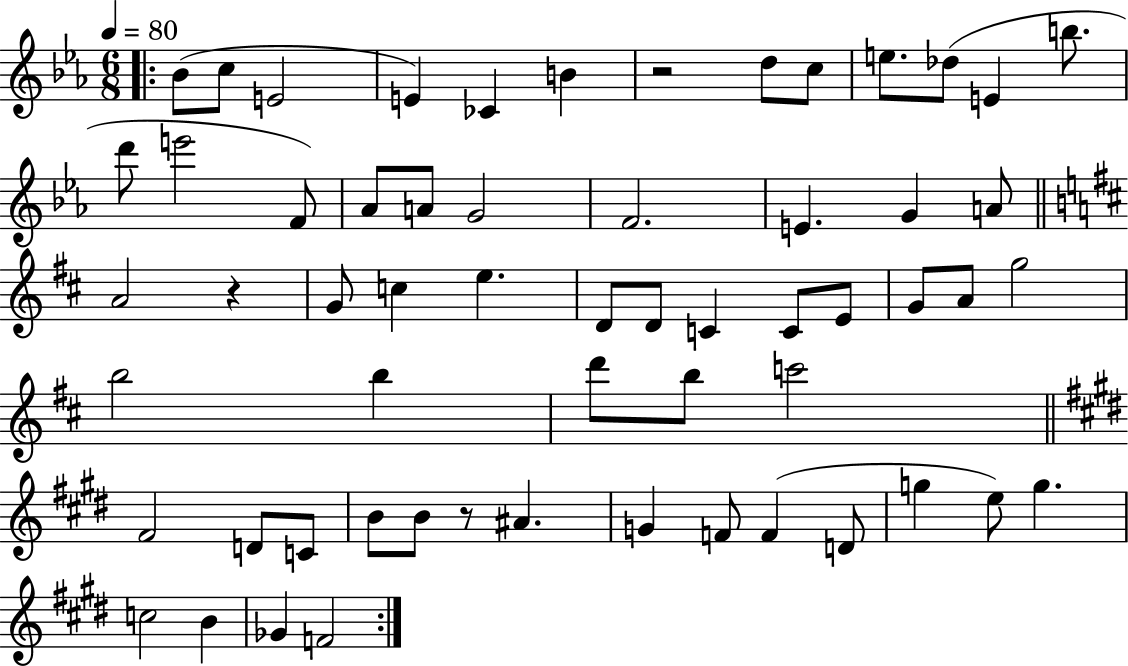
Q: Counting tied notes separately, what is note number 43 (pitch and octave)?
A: B4